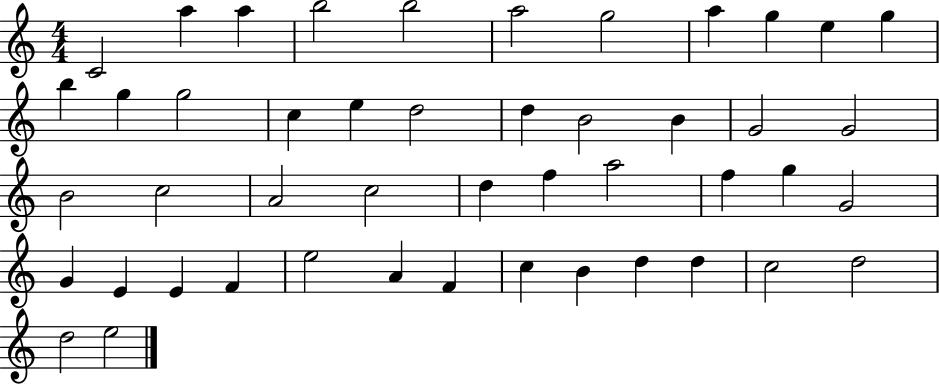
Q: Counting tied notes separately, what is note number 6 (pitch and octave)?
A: A5